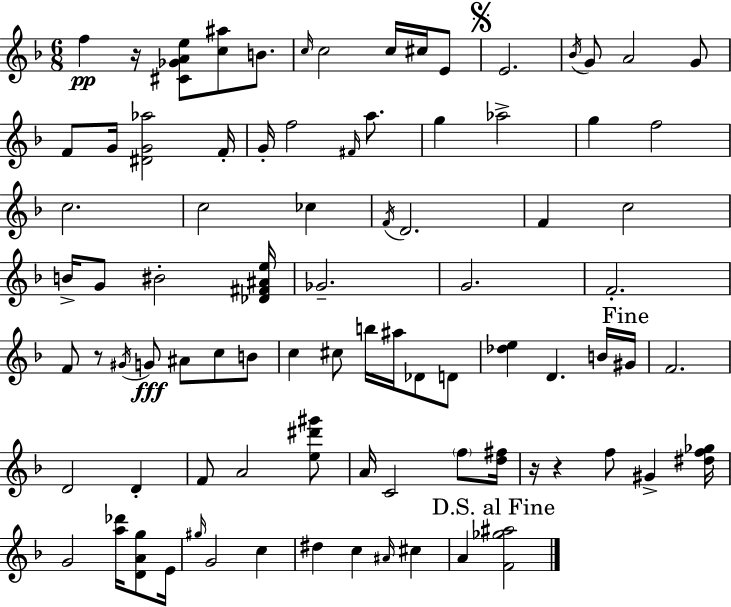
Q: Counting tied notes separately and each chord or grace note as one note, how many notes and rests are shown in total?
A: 86